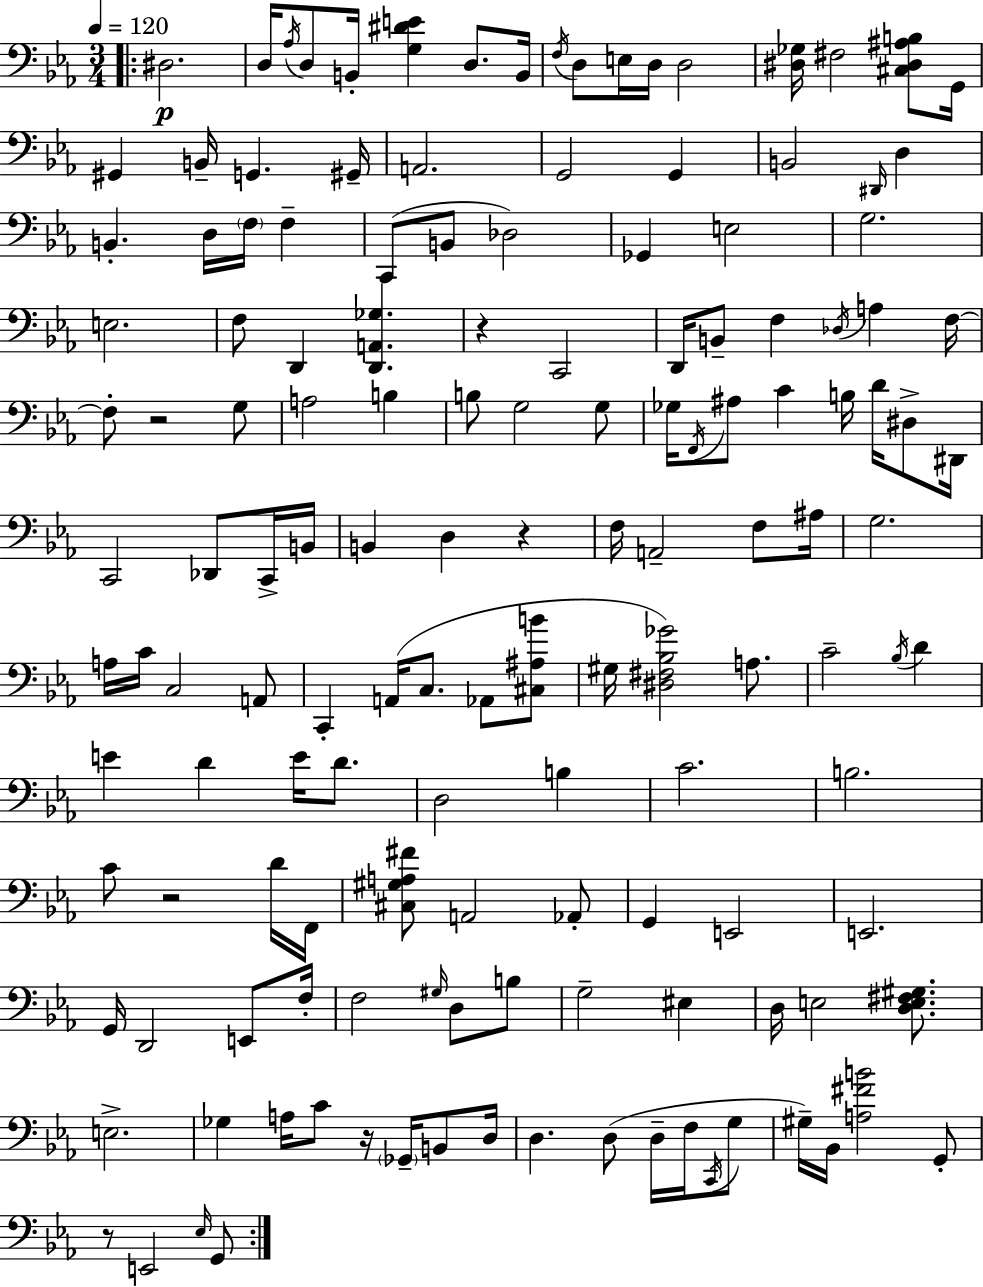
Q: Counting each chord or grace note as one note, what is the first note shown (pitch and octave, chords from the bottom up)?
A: D#3